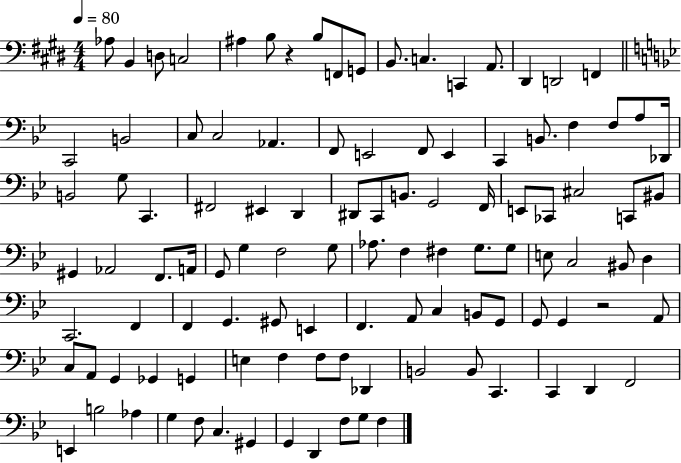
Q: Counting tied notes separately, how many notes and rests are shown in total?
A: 108